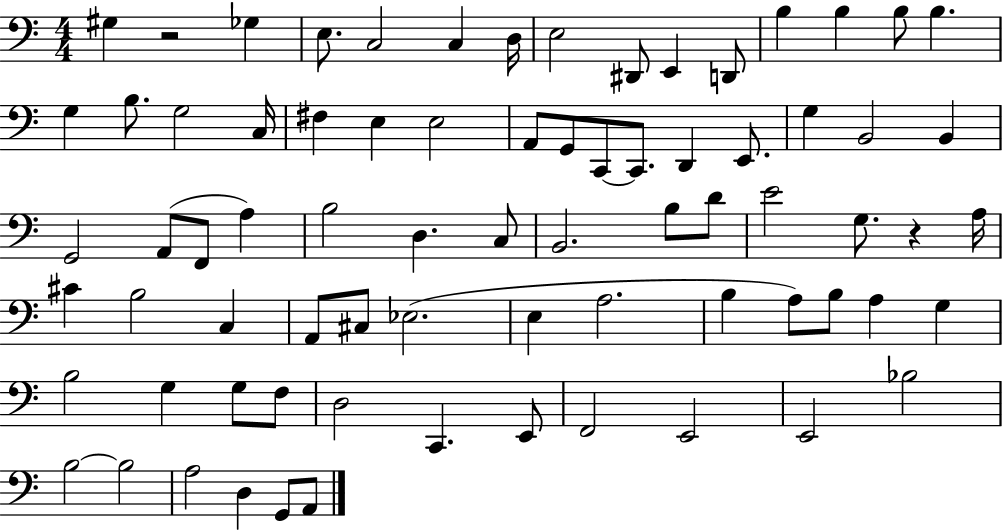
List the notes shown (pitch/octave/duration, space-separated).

G#3/q R/h Gb3/q E3/e. C3/h C3/q D3/s E3/h D#2/e E2/q D2/e B3/q B3/q B3/e B3/q. G3/q B3/e. G3/h C3/s F#3/q E3/q E3/h A2/e G2/e C2/e C2/e. D2/q E2/e. G3/q B2/h B2/q G2/h A2/e F2/e A3/q B3/h D3/q. C3/e B2/h. B3/e D4/e E4/h G3/e. R/q A3/s C#4/q B3/h C3/q A2/e C#3/e Eb3/h. E3/q A3/h. B3/q A3/e B3/e A3/q G3/q B3/h G3/q G3/e F3/e D3/h C2/q. E2/e F2/h E2/h E2/h Bb3/h B3/h B3/h A3/h D3/q G2/e A2/e